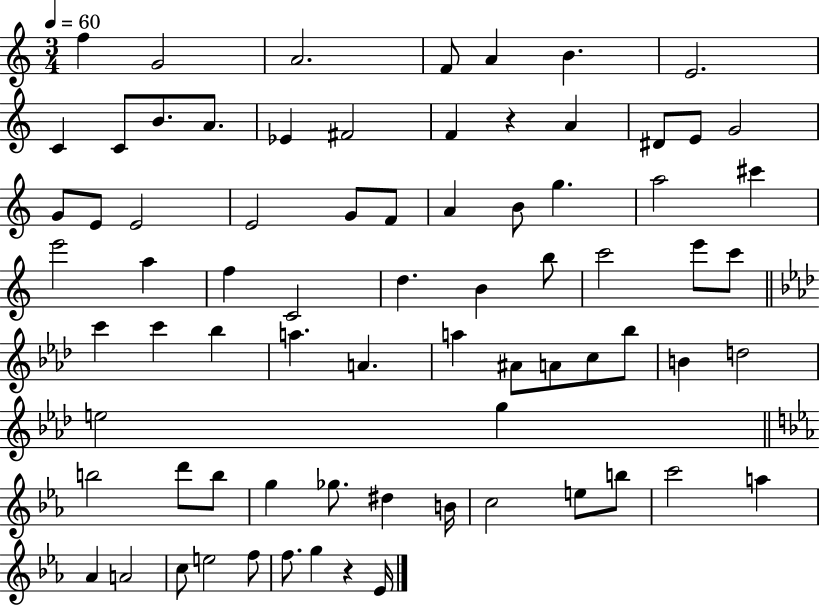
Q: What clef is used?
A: treble